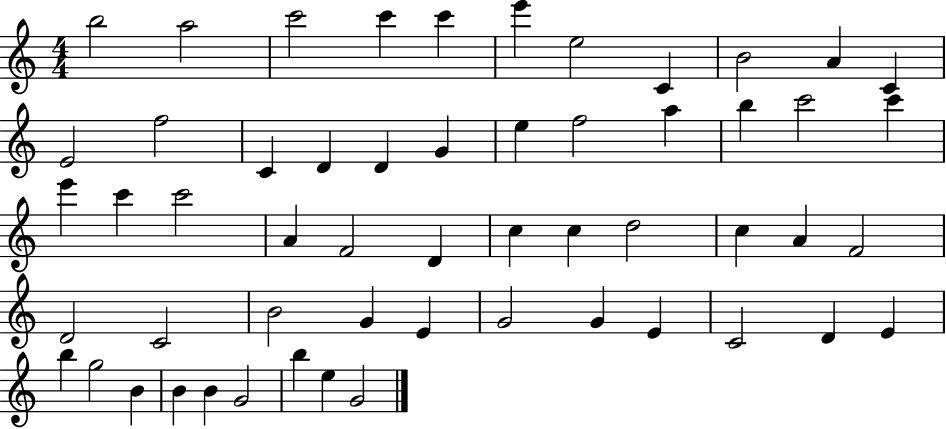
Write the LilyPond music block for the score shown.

{
  \clef treble
  \numericTimeSignature
  \time 4/4
  \key c \major
  b''2 a''2 | c'''2 c'''4 c'''4 | e'''4 e''2 c'4 | b'2 a'4 c'4 | \break e'2 f''2 | c'4 d'4 d'4 g'4 | e''4 f''2 a''4 | b''4 c'''2 c'''4 | \break e'''4 c'''4 c'''2 | a'4 f'2 d'4 | c''4 c''4 d''2 | c''4 a'4 f'2 | \break d'2 c'2 | b'2 g'4 e'4 | g'2 g'4 e'4 | c'2 d'4 e'4 | \break b''4 g''2 b'4 | b'4 b'4 g'2 | b''4 e''4 g'2 | \bar "|."
}